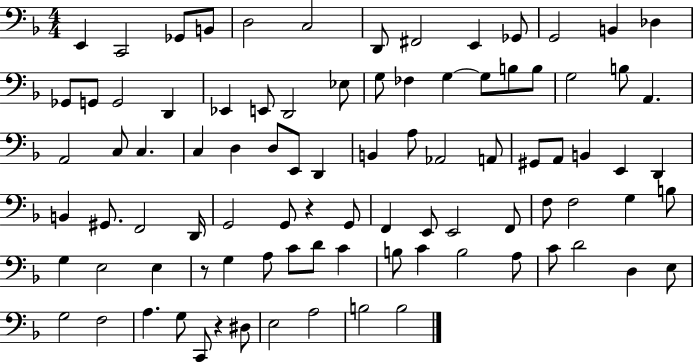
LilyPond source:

{
  \clef bass
  \numericTimeSignature
  \time 4/4
  \key f \major
  e,4 c,2 ges,8 b,8 | d2 c2 | d,8 fis,2 e,4 ges,8 | g,2 b,4 des4 | \break ges,8 g,8 g,2 d,4 | ees,4 e,8 d,2 ees8 | g8 fes4 g4~ g8 b8 b8 | g2 b8 a,4. | \break a,2 c8 c4. | c4 d4 d8 e,8 d,4 | b,4 a8 aes,2 a,8 | gis,8 a,8 b,4 e,4 d,4 | \break b,4 gis,8. f,2 d,16 | g,2 g,8 r4 g,8 | f,4 e,8 e,2 f,8 | f8 f2 g4 b8 | \break g4 e2 e4 | r8 g4 a8 c'8 d'8 c'4 | b8 c'4 b2 a8 | c'8 d'2 d4 e8 | \break g2 f2 | a4. g8 c,8 r4 dis8 | e2 a2 | b2 b2 | \break \bar "|."
}